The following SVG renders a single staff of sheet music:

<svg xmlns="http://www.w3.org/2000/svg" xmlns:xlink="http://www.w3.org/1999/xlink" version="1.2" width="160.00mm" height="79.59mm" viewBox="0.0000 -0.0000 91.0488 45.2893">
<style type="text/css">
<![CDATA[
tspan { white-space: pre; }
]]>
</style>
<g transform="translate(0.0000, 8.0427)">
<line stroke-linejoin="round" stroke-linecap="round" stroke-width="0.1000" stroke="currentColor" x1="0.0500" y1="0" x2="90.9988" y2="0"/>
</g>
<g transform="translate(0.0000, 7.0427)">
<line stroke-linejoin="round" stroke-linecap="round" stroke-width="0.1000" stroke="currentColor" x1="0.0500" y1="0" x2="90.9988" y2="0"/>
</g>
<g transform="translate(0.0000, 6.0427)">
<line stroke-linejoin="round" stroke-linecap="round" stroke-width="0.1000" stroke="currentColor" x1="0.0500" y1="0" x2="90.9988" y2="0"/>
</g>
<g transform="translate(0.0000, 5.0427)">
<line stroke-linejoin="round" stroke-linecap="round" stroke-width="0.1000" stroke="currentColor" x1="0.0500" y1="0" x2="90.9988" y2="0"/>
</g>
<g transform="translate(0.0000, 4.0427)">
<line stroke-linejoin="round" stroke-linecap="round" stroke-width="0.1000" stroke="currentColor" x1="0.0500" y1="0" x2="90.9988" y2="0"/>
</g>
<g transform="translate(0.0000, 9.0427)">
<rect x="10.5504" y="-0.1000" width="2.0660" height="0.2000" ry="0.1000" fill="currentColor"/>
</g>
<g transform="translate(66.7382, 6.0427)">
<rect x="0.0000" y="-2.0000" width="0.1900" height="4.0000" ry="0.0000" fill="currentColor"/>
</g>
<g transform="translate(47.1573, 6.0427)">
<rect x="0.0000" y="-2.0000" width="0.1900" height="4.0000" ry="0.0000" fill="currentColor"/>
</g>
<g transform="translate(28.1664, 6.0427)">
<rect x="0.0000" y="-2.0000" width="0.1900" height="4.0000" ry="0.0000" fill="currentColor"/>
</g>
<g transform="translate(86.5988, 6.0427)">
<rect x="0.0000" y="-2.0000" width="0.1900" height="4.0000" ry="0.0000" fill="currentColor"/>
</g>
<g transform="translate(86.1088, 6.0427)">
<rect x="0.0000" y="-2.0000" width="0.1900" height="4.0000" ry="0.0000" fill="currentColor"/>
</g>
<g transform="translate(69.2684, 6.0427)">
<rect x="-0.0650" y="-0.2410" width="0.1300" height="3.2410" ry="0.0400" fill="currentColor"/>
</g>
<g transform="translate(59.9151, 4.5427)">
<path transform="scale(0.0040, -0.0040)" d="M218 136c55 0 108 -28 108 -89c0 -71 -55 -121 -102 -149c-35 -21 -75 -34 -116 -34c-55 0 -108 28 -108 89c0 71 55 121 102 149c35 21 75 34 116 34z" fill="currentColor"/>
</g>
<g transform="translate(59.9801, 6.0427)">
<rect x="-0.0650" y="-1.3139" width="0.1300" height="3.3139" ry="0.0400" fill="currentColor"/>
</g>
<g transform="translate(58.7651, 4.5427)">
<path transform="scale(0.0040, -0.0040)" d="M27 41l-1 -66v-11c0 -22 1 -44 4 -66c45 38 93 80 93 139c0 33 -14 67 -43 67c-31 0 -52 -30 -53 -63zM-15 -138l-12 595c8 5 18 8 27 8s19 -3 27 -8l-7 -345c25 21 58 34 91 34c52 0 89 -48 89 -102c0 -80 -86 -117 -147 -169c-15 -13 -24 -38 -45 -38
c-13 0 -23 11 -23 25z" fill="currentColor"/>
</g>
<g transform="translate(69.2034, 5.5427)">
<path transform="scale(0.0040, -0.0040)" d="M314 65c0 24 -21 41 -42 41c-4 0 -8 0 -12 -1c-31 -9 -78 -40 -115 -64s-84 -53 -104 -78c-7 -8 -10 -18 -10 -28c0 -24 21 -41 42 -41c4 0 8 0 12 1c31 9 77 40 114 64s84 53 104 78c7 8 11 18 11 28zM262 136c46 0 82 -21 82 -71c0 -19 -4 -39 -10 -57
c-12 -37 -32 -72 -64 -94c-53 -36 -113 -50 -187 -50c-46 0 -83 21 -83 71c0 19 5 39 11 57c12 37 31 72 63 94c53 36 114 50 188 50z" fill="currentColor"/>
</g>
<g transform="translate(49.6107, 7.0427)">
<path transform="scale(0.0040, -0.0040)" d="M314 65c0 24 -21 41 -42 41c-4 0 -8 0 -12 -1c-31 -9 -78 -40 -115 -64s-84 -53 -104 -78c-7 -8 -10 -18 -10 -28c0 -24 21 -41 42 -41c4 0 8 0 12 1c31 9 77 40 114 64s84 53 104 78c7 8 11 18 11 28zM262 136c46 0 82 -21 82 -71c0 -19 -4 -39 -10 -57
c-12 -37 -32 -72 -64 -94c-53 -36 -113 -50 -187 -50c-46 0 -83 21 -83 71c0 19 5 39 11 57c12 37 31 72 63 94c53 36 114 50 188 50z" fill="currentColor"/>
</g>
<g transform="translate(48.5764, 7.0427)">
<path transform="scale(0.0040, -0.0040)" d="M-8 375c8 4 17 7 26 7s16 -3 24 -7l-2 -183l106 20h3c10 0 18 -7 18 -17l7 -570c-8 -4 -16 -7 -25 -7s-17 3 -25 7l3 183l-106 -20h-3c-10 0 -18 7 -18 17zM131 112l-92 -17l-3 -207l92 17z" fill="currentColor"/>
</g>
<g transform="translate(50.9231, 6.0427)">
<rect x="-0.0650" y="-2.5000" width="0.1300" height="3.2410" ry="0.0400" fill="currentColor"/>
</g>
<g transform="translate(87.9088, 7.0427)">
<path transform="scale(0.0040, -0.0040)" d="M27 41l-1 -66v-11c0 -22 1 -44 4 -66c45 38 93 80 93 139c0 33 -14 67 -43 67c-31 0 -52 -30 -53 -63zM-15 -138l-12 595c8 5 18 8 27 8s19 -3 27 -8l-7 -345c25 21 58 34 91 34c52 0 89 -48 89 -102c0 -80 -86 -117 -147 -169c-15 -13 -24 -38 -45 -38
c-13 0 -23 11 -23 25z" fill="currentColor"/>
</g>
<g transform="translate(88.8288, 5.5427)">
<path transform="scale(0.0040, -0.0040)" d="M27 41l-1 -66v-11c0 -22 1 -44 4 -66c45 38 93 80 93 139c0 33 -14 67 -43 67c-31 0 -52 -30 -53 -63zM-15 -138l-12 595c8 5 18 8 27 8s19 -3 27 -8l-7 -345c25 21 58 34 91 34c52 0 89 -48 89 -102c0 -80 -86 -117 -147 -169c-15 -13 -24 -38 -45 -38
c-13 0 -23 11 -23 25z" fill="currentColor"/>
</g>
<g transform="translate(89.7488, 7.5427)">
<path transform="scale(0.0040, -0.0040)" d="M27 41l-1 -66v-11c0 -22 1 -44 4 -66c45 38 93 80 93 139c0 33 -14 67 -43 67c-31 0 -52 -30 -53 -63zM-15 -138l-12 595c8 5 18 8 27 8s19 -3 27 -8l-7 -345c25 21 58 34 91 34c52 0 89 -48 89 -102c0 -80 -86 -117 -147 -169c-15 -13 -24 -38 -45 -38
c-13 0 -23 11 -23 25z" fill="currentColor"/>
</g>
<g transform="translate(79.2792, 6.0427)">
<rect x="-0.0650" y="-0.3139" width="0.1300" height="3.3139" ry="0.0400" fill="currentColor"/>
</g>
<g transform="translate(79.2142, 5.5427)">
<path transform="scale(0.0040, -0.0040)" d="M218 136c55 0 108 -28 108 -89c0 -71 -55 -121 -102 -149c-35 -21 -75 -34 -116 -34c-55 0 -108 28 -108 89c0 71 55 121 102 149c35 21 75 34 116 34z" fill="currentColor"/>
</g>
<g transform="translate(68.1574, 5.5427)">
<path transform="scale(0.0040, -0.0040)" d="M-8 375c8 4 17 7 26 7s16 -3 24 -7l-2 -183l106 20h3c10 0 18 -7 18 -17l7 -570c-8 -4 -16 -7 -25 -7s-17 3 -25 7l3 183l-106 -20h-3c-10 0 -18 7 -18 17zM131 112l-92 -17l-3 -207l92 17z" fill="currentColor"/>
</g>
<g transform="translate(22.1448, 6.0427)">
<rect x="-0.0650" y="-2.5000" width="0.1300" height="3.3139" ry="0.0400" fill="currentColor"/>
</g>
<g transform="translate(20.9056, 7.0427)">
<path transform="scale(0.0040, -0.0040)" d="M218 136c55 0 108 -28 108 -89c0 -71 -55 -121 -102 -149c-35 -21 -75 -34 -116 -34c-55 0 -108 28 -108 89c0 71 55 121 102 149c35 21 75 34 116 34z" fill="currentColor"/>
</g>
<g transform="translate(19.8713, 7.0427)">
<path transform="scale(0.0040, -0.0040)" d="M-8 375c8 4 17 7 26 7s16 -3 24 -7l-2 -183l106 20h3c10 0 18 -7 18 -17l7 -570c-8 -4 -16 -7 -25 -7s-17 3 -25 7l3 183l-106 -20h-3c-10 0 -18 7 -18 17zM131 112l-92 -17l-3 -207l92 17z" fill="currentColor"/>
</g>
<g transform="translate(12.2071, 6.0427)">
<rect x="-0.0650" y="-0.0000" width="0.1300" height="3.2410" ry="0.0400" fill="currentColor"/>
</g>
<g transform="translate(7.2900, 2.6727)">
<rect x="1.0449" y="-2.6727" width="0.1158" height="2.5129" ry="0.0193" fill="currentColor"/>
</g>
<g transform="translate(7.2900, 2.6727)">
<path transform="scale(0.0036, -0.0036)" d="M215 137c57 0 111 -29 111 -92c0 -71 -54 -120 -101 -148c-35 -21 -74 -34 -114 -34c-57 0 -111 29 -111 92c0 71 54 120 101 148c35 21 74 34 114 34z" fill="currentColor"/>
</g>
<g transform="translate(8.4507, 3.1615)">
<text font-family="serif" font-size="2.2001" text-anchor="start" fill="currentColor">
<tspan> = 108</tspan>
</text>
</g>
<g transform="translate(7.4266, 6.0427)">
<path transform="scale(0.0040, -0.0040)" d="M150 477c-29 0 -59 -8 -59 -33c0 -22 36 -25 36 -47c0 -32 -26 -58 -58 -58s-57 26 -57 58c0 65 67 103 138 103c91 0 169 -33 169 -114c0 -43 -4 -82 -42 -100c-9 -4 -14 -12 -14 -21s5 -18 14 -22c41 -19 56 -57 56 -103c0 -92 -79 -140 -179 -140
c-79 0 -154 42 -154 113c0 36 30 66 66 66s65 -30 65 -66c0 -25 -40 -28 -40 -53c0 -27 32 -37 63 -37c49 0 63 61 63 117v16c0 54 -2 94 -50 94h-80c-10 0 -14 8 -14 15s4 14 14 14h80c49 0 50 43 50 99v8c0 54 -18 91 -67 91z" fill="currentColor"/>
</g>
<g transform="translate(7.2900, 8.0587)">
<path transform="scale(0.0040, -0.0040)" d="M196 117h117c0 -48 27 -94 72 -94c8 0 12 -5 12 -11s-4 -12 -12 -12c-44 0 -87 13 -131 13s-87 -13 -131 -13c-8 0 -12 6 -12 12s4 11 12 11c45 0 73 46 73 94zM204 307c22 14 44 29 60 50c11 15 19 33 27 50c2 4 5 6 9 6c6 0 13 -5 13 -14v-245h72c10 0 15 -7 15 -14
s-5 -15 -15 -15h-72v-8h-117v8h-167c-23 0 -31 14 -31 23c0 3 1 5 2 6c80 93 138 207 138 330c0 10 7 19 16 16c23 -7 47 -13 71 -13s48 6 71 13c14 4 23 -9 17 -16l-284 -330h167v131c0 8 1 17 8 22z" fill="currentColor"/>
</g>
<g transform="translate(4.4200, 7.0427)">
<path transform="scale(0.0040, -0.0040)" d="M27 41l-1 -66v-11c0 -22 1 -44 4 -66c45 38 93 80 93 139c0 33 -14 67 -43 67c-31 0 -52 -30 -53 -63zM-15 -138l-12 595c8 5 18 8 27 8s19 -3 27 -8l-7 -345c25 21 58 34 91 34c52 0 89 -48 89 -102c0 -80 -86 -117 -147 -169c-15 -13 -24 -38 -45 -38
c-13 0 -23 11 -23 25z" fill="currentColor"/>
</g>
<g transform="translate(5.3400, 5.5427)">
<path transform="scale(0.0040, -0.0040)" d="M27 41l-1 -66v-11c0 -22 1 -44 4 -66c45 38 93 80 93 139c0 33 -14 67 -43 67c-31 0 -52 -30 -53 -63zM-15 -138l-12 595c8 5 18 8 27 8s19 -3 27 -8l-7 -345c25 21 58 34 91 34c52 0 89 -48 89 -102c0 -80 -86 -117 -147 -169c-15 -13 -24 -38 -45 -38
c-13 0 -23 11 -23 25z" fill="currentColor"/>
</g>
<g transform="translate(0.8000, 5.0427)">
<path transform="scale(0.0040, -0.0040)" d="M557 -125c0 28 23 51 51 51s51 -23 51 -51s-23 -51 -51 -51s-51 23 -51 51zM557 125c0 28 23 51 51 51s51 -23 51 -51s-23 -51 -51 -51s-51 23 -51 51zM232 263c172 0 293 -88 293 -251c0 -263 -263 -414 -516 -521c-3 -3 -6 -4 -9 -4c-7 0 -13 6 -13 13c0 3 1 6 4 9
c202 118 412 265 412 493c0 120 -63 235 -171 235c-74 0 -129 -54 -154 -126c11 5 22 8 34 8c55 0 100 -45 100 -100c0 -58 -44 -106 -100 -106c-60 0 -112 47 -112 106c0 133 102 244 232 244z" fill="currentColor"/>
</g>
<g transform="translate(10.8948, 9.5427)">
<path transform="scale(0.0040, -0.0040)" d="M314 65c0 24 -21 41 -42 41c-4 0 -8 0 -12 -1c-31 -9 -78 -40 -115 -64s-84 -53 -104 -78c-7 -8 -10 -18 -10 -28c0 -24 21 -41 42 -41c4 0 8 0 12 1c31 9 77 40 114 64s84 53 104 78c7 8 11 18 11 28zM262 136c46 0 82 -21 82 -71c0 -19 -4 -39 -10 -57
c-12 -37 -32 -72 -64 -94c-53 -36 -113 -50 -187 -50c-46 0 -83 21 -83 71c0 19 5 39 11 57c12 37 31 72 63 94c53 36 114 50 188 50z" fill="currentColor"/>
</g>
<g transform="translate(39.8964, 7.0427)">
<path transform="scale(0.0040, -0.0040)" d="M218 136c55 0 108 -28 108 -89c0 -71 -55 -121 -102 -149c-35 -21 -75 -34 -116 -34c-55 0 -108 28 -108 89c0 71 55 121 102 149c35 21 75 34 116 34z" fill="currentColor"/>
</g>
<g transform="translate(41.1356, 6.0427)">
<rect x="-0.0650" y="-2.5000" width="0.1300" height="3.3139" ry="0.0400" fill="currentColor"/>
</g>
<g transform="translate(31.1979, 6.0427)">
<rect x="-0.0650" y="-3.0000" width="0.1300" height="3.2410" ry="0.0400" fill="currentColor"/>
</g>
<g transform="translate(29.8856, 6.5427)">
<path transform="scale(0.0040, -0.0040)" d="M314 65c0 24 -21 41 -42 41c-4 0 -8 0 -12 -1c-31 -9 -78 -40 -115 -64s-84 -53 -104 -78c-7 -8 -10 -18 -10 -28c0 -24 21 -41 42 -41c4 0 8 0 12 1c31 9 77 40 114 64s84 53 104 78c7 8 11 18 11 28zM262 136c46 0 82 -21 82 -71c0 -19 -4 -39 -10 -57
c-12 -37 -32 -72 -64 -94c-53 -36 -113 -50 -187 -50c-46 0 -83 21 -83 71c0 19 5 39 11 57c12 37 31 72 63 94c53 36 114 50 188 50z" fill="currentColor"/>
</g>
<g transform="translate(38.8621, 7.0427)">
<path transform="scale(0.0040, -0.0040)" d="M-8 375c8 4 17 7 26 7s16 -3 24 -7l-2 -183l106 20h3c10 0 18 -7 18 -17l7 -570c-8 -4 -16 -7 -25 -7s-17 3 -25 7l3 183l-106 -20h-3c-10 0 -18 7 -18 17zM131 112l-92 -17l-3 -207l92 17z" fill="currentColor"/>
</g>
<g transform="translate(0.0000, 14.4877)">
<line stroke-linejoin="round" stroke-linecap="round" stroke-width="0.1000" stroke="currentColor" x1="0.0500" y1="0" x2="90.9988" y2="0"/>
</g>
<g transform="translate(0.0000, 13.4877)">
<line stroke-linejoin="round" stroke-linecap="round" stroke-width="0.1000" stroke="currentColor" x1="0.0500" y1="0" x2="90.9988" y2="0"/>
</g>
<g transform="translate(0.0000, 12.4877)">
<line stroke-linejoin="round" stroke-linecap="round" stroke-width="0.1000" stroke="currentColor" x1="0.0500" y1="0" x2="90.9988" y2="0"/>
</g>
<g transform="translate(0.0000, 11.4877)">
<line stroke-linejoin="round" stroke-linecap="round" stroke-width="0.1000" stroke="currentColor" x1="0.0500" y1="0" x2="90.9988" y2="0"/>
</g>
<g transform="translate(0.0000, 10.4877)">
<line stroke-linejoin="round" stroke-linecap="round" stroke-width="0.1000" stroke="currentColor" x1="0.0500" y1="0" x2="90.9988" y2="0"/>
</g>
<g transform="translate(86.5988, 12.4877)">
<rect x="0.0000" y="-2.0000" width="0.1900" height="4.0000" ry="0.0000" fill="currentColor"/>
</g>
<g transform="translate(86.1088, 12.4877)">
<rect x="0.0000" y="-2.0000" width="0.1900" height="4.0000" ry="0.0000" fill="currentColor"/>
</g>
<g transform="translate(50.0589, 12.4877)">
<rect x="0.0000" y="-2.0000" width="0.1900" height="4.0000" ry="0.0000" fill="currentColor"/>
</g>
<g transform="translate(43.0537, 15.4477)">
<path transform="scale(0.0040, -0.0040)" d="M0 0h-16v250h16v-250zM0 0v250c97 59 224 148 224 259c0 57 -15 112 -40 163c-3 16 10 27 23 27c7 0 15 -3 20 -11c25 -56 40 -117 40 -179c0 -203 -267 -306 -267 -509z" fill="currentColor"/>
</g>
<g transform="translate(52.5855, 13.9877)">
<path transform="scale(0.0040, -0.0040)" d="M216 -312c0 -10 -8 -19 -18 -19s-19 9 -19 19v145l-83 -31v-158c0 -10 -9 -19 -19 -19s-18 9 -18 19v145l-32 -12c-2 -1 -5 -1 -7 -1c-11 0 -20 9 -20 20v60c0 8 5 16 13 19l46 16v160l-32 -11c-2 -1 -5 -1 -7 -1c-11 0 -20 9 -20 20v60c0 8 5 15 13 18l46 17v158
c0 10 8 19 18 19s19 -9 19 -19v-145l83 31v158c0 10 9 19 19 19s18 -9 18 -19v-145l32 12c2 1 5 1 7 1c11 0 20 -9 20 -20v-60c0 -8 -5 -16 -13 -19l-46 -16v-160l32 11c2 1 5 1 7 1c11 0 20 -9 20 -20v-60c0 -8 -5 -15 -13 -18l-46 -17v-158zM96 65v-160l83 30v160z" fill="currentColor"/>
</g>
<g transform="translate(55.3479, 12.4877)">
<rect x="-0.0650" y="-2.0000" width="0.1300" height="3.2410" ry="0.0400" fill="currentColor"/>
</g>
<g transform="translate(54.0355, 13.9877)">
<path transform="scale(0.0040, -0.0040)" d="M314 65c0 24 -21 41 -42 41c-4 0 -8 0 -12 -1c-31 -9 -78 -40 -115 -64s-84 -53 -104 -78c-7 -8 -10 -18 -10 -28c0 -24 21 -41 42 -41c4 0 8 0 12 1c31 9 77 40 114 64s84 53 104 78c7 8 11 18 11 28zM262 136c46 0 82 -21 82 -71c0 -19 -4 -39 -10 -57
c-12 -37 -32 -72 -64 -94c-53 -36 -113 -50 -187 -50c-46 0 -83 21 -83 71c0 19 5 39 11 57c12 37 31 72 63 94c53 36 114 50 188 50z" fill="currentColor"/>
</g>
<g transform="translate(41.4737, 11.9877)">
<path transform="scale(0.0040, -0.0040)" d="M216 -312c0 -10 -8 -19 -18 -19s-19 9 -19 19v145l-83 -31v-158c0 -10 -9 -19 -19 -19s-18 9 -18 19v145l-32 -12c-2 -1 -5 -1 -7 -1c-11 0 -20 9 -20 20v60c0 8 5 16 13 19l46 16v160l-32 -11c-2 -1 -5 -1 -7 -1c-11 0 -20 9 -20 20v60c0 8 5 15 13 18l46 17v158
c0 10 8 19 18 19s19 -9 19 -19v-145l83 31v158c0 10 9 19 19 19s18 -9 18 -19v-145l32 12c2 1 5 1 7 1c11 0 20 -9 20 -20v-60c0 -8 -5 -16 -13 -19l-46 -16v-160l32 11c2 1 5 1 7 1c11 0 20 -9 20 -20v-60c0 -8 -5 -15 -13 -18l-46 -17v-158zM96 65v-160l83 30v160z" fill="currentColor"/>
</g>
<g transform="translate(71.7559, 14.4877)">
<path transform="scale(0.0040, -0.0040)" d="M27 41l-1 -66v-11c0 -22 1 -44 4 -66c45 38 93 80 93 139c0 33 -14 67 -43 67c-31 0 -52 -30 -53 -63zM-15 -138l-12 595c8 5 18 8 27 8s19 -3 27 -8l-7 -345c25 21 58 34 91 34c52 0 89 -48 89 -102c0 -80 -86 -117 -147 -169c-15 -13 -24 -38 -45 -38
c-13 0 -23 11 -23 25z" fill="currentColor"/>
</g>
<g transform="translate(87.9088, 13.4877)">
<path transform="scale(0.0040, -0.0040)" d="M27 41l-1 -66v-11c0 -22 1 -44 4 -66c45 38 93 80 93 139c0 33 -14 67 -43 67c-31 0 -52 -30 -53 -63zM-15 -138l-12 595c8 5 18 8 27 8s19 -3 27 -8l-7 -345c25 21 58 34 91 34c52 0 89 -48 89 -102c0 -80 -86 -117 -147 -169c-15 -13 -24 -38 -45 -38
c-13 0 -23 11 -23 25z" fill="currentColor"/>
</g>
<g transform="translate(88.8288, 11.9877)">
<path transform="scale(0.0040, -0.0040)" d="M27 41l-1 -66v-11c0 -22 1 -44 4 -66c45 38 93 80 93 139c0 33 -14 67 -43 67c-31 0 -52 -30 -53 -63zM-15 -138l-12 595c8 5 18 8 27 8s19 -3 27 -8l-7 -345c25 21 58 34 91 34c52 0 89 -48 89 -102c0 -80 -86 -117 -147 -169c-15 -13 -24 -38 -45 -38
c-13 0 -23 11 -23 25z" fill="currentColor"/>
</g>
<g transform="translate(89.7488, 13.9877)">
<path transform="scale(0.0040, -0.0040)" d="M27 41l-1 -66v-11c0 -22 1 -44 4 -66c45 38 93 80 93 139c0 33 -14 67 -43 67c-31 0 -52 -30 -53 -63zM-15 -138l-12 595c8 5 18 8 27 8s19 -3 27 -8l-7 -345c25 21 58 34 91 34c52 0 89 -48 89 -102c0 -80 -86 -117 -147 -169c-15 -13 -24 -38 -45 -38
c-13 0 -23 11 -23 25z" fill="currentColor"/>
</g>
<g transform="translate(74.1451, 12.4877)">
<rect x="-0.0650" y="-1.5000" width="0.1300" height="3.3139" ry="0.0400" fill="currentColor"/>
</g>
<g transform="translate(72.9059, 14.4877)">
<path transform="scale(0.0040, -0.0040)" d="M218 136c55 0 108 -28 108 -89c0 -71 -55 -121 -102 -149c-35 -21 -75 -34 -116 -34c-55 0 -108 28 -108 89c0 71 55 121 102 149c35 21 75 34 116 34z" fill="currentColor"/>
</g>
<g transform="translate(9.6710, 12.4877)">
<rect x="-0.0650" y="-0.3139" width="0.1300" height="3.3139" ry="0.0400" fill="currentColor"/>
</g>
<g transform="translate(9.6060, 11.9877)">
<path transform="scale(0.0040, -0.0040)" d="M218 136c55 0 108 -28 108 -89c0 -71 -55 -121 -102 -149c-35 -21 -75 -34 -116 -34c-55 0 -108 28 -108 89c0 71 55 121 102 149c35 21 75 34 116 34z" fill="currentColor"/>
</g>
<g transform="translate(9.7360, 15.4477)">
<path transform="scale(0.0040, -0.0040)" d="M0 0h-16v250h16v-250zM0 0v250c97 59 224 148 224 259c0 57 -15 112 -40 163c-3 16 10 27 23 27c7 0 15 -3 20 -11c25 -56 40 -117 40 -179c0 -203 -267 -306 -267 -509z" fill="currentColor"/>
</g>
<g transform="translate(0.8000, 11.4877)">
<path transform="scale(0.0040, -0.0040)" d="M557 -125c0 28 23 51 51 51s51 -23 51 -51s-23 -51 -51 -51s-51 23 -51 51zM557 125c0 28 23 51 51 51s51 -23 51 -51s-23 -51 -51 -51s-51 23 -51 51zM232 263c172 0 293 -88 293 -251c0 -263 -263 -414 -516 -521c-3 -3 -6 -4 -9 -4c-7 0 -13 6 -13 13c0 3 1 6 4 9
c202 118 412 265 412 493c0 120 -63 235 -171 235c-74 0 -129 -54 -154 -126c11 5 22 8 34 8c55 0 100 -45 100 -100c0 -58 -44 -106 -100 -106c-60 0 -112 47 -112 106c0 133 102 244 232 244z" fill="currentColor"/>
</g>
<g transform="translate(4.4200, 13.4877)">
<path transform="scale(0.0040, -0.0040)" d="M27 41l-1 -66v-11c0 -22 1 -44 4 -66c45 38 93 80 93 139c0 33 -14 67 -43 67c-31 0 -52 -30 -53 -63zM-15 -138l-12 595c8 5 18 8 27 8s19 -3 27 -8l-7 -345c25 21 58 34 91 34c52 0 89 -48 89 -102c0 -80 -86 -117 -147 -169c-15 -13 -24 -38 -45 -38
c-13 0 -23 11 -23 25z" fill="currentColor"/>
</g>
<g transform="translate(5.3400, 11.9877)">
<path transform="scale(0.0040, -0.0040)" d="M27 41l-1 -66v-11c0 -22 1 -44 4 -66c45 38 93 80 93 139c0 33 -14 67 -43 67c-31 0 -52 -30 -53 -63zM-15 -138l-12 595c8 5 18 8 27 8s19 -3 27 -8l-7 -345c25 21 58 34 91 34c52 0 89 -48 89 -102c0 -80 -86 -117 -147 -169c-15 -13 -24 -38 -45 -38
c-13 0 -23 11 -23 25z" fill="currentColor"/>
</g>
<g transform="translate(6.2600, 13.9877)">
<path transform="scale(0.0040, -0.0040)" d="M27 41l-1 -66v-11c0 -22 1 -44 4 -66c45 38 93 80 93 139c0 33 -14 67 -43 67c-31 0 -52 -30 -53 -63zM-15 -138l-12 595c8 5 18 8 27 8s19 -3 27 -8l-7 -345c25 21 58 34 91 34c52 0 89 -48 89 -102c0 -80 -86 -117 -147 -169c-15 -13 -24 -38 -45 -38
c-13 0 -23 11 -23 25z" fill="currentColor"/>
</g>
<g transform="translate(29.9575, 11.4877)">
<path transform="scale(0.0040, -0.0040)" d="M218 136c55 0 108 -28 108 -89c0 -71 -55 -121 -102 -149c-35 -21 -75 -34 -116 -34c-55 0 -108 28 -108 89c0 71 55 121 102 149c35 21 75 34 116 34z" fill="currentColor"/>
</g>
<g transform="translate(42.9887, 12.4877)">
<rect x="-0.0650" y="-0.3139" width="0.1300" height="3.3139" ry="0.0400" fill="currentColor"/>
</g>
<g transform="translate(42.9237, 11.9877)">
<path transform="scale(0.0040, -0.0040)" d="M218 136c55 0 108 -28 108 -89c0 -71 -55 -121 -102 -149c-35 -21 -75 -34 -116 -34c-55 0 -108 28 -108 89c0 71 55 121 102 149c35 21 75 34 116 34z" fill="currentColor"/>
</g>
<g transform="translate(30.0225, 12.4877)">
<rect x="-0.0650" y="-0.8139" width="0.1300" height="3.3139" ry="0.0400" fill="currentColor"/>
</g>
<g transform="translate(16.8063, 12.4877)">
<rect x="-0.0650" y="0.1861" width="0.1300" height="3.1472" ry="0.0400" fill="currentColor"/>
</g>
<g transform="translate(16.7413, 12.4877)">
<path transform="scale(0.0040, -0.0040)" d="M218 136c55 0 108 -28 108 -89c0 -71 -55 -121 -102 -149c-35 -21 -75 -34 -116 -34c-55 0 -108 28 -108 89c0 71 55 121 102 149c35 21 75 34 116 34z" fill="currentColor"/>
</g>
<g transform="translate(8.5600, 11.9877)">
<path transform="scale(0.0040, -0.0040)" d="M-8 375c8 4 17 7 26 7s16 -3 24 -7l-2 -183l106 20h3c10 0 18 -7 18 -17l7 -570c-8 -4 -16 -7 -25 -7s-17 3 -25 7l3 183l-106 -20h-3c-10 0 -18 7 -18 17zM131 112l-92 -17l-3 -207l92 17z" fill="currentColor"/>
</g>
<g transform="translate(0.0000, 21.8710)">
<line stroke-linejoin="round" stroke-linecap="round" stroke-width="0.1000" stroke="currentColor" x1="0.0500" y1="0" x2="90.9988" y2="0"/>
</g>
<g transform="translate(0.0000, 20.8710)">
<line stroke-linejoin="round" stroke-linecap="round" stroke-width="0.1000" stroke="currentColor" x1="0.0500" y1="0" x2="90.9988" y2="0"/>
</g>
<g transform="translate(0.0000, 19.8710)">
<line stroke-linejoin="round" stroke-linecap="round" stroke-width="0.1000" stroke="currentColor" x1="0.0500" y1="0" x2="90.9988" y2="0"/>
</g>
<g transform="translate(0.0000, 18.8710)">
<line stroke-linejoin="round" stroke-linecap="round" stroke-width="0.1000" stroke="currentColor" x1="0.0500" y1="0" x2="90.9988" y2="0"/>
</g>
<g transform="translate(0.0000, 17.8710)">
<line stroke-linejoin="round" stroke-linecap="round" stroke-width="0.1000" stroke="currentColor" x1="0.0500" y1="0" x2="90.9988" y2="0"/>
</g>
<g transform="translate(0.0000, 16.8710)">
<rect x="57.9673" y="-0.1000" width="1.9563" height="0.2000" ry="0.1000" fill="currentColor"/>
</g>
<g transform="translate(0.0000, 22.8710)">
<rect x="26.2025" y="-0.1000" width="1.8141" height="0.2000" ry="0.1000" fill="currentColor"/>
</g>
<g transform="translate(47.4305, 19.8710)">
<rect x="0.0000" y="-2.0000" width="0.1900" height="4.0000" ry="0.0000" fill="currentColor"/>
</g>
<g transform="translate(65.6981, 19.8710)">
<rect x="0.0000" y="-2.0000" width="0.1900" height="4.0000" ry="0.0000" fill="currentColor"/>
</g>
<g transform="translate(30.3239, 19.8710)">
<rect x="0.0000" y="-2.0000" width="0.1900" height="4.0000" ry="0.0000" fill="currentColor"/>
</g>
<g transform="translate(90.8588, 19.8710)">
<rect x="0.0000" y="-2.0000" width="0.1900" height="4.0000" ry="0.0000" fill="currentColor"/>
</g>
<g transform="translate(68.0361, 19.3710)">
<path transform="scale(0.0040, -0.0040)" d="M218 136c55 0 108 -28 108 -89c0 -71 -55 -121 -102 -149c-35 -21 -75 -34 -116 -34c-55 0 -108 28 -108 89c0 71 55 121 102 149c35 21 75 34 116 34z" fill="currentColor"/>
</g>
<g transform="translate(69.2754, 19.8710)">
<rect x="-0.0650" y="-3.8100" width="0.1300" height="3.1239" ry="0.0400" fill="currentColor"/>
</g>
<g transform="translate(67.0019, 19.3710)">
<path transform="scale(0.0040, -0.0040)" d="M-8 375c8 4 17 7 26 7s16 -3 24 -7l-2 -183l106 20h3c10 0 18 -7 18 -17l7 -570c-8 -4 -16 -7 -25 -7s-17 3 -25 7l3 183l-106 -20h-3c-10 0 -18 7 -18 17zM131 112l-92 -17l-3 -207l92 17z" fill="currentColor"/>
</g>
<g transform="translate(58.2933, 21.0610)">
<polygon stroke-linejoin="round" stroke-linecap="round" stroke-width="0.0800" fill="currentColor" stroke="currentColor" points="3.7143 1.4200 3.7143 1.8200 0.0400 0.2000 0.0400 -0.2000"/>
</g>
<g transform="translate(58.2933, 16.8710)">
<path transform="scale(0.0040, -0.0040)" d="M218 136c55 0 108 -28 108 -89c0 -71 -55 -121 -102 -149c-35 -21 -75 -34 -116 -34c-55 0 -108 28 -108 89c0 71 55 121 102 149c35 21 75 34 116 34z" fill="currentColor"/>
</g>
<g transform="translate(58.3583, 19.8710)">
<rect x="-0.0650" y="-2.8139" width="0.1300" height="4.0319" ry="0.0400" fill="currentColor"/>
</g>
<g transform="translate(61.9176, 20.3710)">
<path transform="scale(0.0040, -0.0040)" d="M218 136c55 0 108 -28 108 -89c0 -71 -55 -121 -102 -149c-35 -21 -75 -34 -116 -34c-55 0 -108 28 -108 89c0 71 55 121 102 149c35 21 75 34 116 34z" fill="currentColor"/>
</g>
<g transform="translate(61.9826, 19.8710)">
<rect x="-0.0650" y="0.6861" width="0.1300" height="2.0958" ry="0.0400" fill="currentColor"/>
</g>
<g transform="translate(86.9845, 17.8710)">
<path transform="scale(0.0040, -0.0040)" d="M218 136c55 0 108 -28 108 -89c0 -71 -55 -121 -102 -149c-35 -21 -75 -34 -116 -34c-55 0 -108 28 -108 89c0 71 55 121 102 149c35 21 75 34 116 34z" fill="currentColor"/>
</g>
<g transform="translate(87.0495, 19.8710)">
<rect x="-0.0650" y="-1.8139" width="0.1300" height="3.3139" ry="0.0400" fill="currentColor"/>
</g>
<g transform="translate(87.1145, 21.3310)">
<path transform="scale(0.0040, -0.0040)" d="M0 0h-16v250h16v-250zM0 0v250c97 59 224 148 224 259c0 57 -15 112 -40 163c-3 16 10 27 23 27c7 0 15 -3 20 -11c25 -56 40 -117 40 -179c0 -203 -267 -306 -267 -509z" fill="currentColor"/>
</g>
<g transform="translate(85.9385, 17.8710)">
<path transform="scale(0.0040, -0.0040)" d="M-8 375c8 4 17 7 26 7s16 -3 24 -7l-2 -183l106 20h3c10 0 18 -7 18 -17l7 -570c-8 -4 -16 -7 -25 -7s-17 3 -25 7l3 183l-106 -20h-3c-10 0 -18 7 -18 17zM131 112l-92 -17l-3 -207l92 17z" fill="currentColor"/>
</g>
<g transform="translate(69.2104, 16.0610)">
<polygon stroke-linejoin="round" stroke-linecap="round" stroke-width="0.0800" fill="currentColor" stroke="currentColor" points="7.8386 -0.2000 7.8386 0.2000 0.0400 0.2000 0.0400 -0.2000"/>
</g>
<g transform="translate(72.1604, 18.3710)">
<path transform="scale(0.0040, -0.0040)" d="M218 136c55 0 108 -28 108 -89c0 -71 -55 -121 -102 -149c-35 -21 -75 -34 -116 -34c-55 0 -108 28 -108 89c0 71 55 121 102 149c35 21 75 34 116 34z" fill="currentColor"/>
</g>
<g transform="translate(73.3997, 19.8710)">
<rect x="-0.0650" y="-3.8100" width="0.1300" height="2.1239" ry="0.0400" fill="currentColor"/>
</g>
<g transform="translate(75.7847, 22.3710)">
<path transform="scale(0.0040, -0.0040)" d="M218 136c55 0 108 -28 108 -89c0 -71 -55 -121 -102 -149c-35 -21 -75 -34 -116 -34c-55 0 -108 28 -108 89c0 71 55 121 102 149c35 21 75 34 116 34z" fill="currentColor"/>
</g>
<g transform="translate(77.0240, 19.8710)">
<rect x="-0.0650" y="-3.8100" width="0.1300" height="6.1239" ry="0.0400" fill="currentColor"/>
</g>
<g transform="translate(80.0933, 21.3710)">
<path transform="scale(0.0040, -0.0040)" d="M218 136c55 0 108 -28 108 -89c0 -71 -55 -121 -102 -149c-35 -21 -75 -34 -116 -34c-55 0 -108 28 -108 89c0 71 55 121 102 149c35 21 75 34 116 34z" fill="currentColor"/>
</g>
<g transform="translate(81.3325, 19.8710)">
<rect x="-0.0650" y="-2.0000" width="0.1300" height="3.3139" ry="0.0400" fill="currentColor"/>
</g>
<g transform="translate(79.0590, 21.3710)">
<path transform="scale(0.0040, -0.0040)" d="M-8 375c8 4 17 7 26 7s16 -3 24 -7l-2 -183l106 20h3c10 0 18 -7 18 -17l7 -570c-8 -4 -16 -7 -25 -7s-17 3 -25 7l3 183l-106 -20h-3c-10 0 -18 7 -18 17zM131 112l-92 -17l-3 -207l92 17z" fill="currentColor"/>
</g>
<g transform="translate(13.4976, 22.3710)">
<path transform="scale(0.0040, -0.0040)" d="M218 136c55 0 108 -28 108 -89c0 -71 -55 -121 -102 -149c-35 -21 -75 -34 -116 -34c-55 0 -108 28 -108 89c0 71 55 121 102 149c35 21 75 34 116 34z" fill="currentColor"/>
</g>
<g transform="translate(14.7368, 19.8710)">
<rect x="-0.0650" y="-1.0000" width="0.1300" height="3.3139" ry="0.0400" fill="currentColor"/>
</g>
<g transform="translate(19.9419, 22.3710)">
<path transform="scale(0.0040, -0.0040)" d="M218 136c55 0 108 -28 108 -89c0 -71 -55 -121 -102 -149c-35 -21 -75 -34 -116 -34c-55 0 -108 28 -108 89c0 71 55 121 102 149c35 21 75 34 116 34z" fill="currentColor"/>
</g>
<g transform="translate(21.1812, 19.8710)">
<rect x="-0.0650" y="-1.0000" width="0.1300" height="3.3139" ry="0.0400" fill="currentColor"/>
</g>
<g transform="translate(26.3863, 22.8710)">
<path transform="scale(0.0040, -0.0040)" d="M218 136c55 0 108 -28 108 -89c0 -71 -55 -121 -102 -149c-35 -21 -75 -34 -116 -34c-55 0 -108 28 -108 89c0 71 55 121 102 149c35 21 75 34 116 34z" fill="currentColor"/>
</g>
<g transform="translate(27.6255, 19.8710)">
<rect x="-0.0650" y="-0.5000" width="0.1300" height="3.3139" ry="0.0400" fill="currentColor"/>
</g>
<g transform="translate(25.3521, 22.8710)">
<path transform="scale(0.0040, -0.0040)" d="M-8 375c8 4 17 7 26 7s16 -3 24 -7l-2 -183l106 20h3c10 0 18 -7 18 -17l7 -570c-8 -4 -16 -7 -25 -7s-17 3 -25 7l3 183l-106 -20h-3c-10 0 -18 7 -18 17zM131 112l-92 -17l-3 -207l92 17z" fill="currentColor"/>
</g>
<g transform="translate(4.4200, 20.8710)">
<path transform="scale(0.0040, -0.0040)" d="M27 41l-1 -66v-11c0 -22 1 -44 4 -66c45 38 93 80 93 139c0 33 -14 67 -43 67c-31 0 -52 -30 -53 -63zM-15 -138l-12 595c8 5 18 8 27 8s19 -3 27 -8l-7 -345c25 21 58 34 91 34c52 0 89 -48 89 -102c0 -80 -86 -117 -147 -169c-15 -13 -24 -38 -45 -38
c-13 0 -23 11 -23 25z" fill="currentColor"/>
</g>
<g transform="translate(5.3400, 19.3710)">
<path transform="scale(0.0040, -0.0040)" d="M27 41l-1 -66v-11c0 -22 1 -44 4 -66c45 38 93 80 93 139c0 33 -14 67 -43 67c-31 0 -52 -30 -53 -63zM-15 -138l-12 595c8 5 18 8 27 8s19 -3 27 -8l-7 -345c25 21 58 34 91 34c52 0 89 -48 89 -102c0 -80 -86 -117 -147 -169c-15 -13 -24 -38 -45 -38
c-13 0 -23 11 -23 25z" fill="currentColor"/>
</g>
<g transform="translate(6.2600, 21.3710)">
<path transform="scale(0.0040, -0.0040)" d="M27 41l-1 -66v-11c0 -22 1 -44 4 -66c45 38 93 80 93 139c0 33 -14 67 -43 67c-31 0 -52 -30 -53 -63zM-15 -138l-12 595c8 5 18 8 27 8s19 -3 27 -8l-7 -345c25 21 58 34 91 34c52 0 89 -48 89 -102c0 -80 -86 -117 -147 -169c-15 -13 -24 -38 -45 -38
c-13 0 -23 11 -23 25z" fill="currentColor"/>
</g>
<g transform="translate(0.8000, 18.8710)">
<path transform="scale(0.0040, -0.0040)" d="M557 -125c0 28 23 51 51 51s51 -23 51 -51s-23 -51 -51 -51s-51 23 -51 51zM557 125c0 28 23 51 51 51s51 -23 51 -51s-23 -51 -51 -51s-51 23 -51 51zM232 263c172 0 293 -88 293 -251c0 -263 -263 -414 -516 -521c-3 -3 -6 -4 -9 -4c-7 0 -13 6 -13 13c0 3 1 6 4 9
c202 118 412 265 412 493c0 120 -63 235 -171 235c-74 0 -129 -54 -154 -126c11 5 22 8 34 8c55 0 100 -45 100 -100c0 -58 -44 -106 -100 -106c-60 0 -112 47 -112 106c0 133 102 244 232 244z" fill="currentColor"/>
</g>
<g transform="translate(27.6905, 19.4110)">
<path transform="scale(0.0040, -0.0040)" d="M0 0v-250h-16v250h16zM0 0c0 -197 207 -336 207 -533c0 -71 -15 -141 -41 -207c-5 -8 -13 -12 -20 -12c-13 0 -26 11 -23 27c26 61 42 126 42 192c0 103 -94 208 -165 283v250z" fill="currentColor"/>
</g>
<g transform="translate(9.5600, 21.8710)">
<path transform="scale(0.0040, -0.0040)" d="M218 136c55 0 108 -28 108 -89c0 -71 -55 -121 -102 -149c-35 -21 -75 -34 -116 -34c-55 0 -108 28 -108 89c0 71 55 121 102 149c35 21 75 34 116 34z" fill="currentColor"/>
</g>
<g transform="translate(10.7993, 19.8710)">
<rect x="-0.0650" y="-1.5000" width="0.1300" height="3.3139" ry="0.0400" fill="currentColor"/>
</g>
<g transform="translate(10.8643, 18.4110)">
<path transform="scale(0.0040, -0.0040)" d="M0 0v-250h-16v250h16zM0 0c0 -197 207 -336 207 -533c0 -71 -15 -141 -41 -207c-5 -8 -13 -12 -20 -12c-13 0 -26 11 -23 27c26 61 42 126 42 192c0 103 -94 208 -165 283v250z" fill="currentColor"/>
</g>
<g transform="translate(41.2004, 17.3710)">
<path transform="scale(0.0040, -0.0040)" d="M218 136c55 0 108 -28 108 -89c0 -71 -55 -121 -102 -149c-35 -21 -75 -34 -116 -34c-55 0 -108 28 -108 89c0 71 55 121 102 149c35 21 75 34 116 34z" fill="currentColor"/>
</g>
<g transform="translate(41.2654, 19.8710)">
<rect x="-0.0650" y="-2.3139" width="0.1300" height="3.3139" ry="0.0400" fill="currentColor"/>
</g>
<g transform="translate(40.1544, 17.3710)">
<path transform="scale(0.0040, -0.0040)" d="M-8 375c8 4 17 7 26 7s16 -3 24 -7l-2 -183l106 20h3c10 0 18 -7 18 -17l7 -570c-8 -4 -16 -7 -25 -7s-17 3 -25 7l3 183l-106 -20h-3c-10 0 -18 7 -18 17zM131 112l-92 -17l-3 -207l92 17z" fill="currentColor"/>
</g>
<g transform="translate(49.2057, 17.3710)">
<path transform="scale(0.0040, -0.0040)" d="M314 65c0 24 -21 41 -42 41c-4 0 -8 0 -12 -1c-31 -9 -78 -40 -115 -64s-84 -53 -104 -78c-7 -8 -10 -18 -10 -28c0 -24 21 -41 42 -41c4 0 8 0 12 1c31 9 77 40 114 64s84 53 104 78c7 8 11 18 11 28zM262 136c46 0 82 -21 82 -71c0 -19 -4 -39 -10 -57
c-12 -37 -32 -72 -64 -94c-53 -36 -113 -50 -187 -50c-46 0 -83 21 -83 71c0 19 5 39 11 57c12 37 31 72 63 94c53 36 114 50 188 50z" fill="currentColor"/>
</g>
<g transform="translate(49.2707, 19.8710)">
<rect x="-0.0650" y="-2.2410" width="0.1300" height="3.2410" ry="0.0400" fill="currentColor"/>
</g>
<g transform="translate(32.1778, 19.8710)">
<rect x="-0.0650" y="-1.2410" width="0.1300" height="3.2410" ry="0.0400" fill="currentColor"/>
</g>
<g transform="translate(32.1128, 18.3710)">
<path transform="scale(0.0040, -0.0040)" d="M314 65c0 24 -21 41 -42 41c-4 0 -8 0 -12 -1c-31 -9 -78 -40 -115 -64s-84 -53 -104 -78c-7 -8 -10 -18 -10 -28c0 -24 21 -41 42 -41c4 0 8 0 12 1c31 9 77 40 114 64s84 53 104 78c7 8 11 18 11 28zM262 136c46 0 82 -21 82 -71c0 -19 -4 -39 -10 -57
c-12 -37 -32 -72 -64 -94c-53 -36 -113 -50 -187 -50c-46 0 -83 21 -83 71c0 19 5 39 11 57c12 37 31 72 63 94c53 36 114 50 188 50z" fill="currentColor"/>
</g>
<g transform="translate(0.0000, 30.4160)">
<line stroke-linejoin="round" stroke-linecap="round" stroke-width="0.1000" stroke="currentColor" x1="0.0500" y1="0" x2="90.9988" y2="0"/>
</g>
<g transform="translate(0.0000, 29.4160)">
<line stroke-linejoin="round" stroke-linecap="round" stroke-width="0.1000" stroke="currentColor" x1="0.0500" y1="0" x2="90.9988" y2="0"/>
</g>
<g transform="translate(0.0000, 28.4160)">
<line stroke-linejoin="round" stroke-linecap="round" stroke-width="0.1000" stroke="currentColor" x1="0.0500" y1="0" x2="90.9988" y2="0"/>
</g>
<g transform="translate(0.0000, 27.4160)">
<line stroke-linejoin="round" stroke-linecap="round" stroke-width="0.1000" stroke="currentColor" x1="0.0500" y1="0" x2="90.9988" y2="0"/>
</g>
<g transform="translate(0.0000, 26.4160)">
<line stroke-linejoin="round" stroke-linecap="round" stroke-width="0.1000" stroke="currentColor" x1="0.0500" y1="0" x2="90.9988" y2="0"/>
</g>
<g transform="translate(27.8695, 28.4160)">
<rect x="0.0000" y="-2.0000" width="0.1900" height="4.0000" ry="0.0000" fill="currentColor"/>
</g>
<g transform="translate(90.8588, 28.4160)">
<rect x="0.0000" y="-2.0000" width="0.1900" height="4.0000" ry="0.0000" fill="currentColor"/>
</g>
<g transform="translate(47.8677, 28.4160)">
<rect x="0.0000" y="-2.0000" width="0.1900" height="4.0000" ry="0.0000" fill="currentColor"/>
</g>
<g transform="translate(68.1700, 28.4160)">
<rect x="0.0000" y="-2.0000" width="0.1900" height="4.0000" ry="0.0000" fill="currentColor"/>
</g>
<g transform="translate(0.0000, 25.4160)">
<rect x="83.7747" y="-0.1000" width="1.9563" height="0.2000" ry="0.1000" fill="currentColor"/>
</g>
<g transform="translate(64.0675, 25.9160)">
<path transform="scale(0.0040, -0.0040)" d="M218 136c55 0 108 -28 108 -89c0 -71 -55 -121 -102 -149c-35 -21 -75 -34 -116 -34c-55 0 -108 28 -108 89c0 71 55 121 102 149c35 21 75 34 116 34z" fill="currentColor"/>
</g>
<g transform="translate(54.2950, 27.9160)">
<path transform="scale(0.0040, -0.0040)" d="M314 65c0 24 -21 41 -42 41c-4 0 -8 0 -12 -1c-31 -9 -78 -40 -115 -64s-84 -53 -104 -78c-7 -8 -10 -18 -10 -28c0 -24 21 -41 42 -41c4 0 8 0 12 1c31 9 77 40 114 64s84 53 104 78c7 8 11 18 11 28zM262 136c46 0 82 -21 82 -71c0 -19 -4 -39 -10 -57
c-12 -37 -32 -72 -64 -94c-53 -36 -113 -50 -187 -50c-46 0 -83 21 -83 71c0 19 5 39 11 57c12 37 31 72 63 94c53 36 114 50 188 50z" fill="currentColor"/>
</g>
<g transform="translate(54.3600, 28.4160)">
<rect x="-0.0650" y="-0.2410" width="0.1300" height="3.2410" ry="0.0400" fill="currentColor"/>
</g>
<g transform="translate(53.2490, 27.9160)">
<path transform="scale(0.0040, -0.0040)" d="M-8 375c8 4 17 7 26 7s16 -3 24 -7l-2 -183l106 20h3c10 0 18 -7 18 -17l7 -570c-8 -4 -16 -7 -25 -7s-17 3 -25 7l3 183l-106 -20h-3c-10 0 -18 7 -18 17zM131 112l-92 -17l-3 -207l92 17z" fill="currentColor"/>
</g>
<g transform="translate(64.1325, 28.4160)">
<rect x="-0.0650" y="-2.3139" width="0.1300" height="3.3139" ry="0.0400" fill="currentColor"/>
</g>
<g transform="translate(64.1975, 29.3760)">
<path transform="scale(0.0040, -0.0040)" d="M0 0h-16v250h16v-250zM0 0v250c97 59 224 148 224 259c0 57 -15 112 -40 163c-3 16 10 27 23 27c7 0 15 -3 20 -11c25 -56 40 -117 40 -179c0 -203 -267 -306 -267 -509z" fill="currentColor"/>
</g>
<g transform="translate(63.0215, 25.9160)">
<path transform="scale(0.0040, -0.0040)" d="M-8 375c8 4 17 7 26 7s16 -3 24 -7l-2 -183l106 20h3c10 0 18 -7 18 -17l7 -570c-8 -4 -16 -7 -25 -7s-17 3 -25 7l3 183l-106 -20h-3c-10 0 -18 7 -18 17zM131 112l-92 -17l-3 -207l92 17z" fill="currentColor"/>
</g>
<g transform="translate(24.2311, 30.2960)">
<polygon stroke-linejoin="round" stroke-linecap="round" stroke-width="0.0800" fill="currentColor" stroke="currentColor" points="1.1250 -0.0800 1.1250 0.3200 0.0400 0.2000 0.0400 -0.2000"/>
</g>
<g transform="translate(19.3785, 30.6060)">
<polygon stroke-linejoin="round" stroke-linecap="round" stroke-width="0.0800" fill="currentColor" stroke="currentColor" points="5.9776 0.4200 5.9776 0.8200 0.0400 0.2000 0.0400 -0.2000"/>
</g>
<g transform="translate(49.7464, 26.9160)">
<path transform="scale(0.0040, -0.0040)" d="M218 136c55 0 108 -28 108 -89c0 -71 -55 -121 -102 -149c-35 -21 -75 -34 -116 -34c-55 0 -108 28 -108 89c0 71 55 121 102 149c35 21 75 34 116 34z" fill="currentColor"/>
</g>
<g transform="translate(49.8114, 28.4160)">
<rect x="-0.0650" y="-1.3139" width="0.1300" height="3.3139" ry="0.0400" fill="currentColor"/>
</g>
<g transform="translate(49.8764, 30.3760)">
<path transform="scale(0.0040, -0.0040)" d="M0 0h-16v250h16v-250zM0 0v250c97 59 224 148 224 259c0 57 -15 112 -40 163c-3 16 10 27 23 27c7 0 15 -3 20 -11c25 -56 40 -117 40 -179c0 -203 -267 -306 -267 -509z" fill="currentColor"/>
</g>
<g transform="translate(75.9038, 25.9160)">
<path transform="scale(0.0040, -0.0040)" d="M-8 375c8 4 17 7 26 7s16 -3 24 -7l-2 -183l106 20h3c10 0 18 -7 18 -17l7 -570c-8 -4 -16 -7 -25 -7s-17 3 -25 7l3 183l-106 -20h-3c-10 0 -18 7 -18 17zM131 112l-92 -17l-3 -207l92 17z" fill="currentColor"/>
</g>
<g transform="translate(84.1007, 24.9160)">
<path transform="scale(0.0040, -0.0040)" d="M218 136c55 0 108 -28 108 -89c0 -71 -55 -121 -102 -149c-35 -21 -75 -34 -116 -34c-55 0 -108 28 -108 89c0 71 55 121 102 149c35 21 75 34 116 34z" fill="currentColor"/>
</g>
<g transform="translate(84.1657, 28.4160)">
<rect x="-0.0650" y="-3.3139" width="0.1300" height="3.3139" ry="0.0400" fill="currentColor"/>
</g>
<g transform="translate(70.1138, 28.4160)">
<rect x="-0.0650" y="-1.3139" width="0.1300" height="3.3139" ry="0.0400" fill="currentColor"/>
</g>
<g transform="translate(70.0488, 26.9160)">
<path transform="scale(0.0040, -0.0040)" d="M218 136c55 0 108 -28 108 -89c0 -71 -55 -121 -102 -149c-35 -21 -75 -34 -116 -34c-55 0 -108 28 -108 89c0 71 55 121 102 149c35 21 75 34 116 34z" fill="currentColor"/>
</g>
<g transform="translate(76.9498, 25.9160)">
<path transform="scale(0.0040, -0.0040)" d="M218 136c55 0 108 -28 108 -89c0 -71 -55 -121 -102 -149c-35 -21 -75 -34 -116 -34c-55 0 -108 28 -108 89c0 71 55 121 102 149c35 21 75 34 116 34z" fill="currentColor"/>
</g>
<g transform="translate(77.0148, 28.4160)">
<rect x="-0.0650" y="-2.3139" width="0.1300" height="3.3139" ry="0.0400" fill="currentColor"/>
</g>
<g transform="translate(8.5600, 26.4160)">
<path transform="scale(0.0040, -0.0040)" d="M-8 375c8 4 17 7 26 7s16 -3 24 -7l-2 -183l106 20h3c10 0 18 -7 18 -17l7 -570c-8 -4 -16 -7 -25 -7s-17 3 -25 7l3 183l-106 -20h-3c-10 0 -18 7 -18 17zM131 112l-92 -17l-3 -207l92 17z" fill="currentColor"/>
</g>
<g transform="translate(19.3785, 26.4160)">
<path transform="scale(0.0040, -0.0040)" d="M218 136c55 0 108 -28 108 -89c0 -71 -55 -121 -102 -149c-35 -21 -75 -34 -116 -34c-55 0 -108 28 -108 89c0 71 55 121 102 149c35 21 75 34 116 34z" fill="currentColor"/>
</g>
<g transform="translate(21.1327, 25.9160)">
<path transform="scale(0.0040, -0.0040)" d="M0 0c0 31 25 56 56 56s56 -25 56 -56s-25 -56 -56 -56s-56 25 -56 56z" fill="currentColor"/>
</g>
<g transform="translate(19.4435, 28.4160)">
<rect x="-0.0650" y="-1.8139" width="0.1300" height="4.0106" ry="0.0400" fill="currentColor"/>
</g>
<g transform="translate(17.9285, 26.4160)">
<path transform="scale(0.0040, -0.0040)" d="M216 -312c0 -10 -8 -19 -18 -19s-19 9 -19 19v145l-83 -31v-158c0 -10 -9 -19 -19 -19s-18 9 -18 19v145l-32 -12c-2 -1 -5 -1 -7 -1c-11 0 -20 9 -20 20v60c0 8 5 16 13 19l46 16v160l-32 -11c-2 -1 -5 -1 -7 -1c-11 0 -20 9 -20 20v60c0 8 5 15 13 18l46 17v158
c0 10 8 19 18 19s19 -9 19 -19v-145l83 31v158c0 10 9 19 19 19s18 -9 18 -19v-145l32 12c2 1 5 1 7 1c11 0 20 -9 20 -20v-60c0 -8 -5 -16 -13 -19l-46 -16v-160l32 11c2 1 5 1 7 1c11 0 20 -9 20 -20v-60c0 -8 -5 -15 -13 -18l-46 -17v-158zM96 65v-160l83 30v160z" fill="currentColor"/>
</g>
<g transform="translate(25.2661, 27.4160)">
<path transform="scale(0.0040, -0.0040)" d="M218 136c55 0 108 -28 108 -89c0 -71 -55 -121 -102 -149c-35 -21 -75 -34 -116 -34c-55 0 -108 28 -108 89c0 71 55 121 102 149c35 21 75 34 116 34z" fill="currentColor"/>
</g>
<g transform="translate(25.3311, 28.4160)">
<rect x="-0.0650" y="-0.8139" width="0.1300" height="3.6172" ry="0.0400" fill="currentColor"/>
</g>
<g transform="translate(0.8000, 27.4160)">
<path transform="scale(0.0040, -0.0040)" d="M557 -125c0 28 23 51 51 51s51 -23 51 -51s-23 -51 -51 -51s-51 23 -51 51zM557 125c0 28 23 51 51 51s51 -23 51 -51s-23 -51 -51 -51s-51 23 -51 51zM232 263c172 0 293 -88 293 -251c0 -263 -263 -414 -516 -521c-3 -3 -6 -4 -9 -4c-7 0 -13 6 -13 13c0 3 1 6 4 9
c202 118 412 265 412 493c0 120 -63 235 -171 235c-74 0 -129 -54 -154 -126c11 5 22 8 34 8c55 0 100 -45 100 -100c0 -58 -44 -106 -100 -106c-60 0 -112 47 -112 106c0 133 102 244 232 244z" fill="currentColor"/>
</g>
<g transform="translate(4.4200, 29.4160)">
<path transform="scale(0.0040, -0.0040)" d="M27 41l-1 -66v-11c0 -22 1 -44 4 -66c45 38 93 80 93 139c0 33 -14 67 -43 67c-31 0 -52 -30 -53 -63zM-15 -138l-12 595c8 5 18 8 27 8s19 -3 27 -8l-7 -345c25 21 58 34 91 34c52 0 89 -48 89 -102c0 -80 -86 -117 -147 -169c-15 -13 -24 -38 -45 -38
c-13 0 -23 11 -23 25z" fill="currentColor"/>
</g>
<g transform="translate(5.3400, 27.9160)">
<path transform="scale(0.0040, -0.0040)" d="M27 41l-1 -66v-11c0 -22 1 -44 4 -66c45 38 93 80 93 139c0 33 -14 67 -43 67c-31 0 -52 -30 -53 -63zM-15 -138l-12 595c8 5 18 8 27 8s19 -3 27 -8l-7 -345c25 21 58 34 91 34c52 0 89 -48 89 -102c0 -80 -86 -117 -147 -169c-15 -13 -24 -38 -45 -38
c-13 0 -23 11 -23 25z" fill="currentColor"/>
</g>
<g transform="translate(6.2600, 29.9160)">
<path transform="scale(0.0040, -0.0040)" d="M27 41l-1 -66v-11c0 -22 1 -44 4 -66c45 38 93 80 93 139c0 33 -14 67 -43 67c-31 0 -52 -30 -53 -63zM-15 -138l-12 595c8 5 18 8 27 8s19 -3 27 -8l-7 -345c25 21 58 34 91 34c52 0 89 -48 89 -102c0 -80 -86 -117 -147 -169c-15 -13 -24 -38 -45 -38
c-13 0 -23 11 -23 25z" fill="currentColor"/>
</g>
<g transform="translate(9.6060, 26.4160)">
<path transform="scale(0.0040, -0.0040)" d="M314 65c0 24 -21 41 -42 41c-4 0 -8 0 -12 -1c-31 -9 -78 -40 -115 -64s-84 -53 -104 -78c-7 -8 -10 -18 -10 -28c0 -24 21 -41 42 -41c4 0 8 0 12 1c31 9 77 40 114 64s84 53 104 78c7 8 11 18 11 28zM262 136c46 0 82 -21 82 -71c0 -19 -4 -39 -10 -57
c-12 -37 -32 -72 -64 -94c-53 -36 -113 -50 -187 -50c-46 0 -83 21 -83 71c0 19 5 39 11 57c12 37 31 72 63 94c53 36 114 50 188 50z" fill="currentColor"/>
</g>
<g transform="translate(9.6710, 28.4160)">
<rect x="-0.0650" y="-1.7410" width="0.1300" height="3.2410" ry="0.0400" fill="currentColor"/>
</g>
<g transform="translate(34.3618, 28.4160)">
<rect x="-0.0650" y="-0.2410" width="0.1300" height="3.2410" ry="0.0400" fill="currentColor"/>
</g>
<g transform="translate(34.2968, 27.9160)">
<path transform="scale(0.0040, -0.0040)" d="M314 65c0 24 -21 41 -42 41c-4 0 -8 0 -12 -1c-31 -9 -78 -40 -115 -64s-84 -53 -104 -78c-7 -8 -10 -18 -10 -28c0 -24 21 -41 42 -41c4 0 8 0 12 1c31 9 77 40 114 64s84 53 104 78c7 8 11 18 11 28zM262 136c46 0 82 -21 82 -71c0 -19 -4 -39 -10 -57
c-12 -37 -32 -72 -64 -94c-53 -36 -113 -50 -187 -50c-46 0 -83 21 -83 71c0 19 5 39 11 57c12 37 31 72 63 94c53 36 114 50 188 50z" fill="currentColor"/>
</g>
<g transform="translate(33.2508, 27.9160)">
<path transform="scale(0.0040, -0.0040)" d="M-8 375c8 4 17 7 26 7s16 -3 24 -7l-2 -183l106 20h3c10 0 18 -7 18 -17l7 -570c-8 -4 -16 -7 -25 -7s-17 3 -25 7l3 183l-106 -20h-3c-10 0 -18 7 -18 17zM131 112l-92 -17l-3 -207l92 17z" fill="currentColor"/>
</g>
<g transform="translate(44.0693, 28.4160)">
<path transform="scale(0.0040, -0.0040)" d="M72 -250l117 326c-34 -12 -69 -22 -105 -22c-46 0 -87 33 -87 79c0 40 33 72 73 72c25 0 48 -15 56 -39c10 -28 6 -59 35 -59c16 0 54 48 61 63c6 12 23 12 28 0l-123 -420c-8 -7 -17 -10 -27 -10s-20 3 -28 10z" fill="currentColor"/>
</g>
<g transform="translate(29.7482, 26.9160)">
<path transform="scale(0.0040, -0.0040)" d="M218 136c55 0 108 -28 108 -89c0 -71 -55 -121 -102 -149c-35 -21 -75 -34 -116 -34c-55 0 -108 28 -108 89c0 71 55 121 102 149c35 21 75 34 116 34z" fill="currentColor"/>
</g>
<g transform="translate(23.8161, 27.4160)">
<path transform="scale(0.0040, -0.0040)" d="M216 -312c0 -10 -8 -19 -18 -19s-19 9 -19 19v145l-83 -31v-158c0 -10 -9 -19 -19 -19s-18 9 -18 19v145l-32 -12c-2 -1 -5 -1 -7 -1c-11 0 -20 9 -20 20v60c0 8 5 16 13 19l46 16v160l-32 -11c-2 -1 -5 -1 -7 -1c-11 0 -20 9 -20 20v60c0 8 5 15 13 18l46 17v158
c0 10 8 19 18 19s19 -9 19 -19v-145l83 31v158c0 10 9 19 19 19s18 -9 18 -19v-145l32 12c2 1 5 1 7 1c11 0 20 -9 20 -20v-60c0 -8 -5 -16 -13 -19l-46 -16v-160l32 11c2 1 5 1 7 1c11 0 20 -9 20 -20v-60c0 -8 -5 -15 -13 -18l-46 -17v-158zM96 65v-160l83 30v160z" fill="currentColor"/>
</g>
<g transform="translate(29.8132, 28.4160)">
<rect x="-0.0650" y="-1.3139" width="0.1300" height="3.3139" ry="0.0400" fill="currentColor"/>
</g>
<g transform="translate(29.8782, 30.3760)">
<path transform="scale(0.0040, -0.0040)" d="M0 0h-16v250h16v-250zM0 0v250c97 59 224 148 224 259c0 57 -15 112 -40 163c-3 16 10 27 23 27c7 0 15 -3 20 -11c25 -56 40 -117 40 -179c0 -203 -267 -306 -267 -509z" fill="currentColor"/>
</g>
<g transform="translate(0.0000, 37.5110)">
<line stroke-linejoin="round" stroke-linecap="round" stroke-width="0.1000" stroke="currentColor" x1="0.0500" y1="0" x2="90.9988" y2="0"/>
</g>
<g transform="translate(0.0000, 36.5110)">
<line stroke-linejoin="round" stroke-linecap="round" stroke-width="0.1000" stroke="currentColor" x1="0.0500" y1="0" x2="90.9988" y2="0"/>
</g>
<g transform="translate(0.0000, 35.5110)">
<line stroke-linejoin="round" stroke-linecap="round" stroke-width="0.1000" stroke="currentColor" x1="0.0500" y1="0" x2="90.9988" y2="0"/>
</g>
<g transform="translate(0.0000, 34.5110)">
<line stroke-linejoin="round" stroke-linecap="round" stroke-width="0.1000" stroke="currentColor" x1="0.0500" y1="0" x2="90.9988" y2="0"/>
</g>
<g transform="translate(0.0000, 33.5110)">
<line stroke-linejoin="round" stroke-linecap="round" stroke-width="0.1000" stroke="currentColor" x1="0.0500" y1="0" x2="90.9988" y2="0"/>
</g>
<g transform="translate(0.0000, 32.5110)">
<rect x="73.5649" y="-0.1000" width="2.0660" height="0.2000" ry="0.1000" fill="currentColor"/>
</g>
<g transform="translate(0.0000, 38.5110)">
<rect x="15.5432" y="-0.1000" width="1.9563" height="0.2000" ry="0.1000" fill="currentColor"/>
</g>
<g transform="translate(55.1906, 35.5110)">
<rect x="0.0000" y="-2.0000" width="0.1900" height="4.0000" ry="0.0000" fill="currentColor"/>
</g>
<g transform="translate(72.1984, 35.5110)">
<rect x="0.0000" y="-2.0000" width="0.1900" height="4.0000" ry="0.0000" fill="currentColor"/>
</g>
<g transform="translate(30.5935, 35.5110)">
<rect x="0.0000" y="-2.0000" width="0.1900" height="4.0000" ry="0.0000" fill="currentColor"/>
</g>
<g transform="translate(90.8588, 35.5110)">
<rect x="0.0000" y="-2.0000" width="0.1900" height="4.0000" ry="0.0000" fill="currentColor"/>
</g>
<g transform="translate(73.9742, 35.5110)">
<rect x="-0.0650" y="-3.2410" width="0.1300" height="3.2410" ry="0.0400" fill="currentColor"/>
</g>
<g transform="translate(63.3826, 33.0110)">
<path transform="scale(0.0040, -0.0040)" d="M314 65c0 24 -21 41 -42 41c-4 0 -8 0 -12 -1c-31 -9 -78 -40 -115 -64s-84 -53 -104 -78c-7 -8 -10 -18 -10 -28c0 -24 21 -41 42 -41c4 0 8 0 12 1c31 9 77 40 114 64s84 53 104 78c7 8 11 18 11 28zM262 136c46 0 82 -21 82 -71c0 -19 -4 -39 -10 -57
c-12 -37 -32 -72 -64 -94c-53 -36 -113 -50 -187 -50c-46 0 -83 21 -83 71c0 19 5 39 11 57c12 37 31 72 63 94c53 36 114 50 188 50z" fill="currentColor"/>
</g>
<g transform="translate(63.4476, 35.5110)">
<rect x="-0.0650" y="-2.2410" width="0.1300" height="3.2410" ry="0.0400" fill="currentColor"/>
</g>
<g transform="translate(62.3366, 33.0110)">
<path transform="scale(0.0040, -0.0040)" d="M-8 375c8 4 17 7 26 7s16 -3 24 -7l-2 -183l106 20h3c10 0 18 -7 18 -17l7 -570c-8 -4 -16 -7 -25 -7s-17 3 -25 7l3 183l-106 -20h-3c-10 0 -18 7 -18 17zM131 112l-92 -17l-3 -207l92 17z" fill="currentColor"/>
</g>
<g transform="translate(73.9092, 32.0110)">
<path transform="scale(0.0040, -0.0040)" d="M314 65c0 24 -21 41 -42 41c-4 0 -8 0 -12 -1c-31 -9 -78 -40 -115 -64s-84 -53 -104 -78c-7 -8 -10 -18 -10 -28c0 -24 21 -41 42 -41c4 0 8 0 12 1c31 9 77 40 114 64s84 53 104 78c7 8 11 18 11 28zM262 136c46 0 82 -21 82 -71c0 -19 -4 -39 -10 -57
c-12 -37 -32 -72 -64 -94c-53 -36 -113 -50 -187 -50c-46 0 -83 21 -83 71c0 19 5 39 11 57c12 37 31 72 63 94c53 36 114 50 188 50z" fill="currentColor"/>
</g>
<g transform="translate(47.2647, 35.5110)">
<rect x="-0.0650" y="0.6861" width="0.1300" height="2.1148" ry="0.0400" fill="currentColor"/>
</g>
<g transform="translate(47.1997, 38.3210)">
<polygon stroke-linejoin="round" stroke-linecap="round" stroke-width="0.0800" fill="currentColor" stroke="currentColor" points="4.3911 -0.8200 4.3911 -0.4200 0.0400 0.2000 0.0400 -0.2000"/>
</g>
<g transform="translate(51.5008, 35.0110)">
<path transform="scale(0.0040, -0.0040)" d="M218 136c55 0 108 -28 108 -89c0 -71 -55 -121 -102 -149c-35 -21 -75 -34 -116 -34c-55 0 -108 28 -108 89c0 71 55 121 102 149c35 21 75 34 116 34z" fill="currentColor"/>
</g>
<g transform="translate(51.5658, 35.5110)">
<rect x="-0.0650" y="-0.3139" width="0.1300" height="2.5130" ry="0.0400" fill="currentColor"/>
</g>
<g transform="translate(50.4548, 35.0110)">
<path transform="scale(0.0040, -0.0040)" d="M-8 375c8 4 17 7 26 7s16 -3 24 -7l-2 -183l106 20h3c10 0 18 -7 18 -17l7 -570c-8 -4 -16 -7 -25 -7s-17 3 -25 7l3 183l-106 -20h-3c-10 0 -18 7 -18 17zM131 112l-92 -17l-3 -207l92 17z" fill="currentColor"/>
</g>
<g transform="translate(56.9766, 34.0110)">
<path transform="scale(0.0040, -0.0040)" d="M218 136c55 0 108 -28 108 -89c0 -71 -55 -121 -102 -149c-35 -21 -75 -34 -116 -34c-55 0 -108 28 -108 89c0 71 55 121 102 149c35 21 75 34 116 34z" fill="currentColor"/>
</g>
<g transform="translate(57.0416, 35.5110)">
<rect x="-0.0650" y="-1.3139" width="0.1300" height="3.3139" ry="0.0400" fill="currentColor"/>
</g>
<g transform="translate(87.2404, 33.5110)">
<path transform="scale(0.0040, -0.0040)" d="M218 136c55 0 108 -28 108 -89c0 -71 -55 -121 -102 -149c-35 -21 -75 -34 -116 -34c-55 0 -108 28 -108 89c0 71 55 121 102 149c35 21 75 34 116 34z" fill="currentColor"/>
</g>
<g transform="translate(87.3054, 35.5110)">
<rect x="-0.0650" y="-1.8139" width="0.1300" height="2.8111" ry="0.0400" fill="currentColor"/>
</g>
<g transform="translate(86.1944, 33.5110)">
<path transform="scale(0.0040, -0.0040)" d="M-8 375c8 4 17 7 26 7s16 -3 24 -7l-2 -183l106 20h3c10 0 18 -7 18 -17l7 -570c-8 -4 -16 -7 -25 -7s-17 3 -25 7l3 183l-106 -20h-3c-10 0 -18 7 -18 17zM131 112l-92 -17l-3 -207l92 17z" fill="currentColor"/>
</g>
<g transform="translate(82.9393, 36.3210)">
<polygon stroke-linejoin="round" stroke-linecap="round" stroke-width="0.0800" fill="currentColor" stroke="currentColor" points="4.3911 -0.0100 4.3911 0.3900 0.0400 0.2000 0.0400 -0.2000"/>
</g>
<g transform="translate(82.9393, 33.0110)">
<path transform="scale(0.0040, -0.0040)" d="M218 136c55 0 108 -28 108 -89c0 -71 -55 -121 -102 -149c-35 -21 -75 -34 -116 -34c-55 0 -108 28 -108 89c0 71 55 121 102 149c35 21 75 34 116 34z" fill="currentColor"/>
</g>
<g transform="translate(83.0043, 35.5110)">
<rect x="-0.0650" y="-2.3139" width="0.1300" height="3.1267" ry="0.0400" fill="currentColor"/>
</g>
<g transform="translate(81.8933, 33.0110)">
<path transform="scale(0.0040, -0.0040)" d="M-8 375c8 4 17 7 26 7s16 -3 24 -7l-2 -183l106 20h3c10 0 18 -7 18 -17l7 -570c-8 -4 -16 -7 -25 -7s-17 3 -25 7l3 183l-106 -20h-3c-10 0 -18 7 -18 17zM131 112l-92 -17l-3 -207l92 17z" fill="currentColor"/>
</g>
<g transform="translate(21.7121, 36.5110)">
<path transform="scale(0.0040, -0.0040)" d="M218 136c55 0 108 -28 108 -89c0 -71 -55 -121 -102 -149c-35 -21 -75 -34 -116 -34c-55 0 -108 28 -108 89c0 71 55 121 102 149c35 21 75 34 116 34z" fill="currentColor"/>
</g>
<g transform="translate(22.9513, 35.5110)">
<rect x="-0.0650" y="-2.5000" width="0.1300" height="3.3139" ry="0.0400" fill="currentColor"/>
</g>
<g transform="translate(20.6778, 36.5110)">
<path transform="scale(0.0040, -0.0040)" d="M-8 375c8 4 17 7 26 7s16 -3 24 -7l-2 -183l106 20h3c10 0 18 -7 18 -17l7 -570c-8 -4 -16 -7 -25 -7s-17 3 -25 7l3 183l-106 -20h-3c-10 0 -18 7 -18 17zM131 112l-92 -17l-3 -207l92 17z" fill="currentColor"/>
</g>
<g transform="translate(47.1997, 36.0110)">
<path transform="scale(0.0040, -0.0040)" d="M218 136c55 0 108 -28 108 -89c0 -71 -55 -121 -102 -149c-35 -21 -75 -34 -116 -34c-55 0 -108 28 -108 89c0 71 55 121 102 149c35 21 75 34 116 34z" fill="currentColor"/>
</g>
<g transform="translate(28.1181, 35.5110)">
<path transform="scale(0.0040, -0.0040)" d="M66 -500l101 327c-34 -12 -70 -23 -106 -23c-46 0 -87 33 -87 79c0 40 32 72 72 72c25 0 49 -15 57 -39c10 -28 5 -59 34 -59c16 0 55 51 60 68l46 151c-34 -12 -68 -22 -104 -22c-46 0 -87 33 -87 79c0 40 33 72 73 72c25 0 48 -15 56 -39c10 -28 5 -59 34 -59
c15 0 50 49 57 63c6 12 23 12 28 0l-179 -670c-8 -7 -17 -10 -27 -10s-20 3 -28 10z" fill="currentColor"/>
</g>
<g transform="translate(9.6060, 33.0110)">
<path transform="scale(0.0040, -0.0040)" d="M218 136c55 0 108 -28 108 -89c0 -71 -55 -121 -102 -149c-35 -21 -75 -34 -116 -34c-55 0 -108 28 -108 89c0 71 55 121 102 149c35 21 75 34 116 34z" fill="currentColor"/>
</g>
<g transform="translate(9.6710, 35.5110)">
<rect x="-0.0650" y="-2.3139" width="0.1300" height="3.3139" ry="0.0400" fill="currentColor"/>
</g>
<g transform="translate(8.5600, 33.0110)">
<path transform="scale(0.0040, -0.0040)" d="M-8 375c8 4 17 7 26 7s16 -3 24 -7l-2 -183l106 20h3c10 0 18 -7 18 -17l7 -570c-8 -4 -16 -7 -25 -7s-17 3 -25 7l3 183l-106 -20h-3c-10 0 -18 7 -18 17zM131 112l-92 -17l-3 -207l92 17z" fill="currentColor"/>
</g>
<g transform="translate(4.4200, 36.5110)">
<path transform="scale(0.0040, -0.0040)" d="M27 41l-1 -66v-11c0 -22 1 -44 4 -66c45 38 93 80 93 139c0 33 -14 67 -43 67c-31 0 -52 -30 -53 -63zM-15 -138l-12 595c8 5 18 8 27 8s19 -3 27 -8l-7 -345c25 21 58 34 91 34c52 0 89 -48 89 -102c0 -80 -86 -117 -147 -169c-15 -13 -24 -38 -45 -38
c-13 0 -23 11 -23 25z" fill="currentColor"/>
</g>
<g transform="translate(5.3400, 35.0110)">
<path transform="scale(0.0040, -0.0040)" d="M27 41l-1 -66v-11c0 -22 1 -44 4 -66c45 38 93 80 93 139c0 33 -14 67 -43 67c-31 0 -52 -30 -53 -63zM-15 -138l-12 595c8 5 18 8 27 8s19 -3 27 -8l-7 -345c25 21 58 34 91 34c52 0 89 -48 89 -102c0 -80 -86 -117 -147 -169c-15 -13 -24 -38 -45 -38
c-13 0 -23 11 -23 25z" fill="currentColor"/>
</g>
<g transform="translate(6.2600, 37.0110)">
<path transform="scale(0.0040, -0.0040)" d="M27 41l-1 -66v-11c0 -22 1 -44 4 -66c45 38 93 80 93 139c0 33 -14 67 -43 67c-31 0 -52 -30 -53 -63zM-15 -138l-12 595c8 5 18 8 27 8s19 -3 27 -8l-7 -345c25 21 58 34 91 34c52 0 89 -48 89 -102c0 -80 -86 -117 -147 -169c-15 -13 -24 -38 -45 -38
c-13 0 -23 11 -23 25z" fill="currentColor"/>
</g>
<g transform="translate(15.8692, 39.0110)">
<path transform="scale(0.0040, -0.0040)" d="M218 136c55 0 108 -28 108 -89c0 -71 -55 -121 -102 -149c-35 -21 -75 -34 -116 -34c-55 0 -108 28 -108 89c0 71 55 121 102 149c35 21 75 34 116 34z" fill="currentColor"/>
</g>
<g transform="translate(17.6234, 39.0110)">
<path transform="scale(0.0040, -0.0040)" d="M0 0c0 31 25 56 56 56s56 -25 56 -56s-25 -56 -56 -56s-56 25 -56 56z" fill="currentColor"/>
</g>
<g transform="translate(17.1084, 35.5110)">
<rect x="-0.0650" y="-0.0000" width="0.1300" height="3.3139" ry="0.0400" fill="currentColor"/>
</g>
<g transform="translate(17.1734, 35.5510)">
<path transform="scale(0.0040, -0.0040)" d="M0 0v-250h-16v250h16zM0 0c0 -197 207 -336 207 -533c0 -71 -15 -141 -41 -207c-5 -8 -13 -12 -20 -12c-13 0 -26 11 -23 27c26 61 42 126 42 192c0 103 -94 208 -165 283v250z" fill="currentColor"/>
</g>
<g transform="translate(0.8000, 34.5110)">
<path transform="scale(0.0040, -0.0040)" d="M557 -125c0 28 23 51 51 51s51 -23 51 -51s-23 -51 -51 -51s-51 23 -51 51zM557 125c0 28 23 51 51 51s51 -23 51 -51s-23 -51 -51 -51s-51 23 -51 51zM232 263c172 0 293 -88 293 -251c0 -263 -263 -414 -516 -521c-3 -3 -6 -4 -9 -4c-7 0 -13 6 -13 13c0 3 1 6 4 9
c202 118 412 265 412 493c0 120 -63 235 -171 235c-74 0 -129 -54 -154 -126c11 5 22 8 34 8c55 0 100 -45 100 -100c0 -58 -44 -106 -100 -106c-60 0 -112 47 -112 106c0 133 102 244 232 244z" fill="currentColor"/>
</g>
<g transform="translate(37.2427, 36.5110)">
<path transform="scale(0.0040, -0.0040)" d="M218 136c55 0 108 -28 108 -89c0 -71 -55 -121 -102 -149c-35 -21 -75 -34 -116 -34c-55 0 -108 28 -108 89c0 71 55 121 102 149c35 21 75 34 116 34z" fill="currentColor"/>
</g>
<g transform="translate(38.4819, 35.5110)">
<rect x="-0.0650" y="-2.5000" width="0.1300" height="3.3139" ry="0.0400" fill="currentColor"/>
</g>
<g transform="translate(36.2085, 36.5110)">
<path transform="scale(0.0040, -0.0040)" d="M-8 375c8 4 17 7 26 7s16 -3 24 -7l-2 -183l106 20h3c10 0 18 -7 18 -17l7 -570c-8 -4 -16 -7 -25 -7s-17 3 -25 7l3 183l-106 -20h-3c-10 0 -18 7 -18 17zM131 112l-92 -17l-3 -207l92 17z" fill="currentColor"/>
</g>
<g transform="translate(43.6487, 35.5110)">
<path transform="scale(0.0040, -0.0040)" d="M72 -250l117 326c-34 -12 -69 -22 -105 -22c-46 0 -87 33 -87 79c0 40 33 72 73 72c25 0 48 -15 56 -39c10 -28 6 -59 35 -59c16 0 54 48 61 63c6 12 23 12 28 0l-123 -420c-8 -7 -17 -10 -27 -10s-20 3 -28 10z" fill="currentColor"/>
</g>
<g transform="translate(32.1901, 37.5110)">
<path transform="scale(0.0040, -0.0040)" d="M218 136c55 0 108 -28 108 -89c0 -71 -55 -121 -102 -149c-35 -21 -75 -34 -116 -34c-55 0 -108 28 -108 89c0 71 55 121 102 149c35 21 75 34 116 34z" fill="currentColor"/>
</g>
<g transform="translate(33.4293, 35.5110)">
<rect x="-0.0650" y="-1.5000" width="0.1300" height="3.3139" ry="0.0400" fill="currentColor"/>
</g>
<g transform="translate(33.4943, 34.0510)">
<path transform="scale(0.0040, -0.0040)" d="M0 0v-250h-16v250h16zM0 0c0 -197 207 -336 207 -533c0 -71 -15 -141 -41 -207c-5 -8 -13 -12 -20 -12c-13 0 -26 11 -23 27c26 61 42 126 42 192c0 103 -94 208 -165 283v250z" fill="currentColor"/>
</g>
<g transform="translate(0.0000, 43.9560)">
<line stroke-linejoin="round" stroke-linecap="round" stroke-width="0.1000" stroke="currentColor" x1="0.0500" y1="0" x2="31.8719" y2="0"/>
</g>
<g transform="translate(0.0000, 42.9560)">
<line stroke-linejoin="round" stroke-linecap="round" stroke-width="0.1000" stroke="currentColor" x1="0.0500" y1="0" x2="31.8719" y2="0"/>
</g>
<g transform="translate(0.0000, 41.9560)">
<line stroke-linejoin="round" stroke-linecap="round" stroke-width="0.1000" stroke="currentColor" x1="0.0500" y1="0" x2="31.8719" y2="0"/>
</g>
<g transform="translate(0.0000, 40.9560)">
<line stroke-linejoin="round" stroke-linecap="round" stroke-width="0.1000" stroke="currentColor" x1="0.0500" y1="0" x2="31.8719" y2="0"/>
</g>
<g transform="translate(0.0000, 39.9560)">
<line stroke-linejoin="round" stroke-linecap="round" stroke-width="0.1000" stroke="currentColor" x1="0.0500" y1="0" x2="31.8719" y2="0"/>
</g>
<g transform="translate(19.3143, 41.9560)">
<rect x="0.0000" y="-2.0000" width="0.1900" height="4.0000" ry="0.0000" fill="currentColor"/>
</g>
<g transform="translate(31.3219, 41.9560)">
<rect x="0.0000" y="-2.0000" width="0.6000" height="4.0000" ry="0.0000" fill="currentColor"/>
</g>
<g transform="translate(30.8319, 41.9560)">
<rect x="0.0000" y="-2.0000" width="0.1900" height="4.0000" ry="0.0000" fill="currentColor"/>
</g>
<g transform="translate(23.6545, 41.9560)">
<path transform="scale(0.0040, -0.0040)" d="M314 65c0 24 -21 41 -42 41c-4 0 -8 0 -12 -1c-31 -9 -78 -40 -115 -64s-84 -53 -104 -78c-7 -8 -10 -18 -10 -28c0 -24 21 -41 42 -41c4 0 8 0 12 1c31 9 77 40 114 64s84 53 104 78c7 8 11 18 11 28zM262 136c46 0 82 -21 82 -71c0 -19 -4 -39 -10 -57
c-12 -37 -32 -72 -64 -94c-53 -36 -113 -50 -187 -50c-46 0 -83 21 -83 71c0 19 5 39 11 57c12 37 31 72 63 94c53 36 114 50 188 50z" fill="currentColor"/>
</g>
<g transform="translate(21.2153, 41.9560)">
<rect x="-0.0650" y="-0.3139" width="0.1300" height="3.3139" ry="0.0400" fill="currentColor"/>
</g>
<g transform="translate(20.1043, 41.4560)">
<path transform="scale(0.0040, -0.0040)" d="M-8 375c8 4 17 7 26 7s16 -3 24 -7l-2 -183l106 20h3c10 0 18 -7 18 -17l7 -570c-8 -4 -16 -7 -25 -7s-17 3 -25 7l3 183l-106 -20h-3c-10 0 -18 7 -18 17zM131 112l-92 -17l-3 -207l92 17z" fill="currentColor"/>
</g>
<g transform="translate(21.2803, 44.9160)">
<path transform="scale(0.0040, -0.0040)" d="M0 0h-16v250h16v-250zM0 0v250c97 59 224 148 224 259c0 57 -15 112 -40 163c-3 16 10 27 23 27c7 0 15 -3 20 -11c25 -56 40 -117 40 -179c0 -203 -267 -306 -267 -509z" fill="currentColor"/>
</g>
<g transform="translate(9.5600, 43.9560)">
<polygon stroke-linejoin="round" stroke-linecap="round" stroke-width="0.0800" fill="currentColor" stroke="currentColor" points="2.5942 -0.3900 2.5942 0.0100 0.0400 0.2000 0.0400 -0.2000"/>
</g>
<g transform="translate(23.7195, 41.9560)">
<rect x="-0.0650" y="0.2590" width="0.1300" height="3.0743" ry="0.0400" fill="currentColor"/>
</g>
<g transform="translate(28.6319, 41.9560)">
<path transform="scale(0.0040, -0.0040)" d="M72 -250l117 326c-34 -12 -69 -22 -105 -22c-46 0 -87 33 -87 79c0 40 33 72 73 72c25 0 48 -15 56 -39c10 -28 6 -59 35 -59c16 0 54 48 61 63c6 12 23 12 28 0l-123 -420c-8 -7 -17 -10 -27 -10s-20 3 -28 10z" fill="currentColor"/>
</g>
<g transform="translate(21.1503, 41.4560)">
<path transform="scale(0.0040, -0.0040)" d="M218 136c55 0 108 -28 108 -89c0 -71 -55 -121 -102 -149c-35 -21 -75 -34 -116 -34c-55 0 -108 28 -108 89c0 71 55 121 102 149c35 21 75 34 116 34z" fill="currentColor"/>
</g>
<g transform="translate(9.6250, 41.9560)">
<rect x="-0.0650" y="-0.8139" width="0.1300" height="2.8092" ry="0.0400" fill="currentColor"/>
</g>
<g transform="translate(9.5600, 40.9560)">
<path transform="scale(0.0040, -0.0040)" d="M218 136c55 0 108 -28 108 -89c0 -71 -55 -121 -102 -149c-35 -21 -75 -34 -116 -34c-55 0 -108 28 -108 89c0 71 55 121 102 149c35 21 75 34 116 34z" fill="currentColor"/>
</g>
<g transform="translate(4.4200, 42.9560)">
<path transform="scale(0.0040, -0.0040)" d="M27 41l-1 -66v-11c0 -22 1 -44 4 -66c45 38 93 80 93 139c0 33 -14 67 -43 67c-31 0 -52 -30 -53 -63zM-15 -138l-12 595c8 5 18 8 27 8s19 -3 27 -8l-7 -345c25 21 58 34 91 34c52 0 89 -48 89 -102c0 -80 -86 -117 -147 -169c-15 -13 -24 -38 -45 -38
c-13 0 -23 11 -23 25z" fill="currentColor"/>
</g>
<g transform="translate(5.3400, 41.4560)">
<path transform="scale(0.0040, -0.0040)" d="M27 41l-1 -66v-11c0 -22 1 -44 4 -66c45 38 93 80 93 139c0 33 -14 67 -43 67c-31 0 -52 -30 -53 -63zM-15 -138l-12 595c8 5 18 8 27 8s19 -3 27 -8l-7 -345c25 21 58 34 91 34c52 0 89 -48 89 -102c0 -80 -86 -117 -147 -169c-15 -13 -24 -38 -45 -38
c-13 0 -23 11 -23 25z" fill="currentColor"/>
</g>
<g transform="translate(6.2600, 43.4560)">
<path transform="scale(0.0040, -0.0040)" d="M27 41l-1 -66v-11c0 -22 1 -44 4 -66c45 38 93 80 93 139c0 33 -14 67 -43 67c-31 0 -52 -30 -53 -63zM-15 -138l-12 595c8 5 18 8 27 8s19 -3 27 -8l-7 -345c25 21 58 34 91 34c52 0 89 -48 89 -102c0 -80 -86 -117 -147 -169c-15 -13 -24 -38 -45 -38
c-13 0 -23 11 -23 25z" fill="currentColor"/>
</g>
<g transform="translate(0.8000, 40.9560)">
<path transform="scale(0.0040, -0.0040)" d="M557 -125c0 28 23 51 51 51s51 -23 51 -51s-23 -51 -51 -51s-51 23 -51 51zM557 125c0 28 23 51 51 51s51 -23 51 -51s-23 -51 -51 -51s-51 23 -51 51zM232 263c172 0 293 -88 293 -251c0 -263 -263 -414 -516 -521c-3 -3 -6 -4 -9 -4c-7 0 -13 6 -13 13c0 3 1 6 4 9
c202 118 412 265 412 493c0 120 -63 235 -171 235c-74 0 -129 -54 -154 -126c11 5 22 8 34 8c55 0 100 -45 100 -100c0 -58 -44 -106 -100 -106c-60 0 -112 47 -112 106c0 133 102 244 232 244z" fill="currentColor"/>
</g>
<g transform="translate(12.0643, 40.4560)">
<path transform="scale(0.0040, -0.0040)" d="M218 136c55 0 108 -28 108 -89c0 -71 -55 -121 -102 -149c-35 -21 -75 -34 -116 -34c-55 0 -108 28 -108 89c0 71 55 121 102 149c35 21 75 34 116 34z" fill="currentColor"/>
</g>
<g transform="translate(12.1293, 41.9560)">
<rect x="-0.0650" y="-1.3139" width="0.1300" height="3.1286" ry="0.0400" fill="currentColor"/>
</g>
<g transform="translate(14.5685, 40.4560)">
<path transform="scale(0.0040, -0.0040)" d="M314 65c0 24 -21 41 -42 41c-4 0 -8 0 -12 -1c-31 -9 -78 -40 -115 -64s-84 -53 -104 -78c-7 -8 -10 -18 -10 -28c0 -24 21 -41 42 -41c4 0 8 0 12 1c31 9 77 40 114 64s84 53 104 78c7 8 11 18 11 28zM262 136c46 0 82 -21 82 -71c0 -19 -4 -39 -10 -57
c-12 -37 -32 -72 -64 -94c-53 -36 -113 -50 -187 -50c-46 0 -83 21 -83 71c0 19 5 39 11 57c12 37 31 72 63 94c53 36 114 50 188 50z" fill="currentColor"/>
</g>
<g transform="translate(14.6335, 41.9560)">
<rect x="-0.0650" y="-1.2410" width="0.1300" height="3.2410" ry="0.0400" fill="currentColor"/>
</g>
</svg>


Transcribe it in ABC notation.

X:1
T:
M:3/4
L:1/8
Q:1/4=108
K:Bb clef=bass
D,,4 =B,,2 | C,4 =B,,2 | =B,,4 _G,2 | =E,4 =E,2 ||
K:Eb clef=bass
=E, D,2 F,2 ^E, | ^A,,4 _G,,2 ||
K:Eb clef=bass
G,, F,,2 F,,2 =E,, | G,4 =B,2 | B,4 C C, | =E, G, F,, =A,,2 =A, |
=A,4 ^A,3/2 ^F,/2 | G, =E,4 z | G, =E,4 =B, | G,2 =B,2 D2 |
=B,2 D,,3/2 =B,,2 z/2 | G,, =B,,2 z C, =E, | G,2 =B,4 | D4 =B, =A, |
F, G, G,4 | =E, D,4 z |]